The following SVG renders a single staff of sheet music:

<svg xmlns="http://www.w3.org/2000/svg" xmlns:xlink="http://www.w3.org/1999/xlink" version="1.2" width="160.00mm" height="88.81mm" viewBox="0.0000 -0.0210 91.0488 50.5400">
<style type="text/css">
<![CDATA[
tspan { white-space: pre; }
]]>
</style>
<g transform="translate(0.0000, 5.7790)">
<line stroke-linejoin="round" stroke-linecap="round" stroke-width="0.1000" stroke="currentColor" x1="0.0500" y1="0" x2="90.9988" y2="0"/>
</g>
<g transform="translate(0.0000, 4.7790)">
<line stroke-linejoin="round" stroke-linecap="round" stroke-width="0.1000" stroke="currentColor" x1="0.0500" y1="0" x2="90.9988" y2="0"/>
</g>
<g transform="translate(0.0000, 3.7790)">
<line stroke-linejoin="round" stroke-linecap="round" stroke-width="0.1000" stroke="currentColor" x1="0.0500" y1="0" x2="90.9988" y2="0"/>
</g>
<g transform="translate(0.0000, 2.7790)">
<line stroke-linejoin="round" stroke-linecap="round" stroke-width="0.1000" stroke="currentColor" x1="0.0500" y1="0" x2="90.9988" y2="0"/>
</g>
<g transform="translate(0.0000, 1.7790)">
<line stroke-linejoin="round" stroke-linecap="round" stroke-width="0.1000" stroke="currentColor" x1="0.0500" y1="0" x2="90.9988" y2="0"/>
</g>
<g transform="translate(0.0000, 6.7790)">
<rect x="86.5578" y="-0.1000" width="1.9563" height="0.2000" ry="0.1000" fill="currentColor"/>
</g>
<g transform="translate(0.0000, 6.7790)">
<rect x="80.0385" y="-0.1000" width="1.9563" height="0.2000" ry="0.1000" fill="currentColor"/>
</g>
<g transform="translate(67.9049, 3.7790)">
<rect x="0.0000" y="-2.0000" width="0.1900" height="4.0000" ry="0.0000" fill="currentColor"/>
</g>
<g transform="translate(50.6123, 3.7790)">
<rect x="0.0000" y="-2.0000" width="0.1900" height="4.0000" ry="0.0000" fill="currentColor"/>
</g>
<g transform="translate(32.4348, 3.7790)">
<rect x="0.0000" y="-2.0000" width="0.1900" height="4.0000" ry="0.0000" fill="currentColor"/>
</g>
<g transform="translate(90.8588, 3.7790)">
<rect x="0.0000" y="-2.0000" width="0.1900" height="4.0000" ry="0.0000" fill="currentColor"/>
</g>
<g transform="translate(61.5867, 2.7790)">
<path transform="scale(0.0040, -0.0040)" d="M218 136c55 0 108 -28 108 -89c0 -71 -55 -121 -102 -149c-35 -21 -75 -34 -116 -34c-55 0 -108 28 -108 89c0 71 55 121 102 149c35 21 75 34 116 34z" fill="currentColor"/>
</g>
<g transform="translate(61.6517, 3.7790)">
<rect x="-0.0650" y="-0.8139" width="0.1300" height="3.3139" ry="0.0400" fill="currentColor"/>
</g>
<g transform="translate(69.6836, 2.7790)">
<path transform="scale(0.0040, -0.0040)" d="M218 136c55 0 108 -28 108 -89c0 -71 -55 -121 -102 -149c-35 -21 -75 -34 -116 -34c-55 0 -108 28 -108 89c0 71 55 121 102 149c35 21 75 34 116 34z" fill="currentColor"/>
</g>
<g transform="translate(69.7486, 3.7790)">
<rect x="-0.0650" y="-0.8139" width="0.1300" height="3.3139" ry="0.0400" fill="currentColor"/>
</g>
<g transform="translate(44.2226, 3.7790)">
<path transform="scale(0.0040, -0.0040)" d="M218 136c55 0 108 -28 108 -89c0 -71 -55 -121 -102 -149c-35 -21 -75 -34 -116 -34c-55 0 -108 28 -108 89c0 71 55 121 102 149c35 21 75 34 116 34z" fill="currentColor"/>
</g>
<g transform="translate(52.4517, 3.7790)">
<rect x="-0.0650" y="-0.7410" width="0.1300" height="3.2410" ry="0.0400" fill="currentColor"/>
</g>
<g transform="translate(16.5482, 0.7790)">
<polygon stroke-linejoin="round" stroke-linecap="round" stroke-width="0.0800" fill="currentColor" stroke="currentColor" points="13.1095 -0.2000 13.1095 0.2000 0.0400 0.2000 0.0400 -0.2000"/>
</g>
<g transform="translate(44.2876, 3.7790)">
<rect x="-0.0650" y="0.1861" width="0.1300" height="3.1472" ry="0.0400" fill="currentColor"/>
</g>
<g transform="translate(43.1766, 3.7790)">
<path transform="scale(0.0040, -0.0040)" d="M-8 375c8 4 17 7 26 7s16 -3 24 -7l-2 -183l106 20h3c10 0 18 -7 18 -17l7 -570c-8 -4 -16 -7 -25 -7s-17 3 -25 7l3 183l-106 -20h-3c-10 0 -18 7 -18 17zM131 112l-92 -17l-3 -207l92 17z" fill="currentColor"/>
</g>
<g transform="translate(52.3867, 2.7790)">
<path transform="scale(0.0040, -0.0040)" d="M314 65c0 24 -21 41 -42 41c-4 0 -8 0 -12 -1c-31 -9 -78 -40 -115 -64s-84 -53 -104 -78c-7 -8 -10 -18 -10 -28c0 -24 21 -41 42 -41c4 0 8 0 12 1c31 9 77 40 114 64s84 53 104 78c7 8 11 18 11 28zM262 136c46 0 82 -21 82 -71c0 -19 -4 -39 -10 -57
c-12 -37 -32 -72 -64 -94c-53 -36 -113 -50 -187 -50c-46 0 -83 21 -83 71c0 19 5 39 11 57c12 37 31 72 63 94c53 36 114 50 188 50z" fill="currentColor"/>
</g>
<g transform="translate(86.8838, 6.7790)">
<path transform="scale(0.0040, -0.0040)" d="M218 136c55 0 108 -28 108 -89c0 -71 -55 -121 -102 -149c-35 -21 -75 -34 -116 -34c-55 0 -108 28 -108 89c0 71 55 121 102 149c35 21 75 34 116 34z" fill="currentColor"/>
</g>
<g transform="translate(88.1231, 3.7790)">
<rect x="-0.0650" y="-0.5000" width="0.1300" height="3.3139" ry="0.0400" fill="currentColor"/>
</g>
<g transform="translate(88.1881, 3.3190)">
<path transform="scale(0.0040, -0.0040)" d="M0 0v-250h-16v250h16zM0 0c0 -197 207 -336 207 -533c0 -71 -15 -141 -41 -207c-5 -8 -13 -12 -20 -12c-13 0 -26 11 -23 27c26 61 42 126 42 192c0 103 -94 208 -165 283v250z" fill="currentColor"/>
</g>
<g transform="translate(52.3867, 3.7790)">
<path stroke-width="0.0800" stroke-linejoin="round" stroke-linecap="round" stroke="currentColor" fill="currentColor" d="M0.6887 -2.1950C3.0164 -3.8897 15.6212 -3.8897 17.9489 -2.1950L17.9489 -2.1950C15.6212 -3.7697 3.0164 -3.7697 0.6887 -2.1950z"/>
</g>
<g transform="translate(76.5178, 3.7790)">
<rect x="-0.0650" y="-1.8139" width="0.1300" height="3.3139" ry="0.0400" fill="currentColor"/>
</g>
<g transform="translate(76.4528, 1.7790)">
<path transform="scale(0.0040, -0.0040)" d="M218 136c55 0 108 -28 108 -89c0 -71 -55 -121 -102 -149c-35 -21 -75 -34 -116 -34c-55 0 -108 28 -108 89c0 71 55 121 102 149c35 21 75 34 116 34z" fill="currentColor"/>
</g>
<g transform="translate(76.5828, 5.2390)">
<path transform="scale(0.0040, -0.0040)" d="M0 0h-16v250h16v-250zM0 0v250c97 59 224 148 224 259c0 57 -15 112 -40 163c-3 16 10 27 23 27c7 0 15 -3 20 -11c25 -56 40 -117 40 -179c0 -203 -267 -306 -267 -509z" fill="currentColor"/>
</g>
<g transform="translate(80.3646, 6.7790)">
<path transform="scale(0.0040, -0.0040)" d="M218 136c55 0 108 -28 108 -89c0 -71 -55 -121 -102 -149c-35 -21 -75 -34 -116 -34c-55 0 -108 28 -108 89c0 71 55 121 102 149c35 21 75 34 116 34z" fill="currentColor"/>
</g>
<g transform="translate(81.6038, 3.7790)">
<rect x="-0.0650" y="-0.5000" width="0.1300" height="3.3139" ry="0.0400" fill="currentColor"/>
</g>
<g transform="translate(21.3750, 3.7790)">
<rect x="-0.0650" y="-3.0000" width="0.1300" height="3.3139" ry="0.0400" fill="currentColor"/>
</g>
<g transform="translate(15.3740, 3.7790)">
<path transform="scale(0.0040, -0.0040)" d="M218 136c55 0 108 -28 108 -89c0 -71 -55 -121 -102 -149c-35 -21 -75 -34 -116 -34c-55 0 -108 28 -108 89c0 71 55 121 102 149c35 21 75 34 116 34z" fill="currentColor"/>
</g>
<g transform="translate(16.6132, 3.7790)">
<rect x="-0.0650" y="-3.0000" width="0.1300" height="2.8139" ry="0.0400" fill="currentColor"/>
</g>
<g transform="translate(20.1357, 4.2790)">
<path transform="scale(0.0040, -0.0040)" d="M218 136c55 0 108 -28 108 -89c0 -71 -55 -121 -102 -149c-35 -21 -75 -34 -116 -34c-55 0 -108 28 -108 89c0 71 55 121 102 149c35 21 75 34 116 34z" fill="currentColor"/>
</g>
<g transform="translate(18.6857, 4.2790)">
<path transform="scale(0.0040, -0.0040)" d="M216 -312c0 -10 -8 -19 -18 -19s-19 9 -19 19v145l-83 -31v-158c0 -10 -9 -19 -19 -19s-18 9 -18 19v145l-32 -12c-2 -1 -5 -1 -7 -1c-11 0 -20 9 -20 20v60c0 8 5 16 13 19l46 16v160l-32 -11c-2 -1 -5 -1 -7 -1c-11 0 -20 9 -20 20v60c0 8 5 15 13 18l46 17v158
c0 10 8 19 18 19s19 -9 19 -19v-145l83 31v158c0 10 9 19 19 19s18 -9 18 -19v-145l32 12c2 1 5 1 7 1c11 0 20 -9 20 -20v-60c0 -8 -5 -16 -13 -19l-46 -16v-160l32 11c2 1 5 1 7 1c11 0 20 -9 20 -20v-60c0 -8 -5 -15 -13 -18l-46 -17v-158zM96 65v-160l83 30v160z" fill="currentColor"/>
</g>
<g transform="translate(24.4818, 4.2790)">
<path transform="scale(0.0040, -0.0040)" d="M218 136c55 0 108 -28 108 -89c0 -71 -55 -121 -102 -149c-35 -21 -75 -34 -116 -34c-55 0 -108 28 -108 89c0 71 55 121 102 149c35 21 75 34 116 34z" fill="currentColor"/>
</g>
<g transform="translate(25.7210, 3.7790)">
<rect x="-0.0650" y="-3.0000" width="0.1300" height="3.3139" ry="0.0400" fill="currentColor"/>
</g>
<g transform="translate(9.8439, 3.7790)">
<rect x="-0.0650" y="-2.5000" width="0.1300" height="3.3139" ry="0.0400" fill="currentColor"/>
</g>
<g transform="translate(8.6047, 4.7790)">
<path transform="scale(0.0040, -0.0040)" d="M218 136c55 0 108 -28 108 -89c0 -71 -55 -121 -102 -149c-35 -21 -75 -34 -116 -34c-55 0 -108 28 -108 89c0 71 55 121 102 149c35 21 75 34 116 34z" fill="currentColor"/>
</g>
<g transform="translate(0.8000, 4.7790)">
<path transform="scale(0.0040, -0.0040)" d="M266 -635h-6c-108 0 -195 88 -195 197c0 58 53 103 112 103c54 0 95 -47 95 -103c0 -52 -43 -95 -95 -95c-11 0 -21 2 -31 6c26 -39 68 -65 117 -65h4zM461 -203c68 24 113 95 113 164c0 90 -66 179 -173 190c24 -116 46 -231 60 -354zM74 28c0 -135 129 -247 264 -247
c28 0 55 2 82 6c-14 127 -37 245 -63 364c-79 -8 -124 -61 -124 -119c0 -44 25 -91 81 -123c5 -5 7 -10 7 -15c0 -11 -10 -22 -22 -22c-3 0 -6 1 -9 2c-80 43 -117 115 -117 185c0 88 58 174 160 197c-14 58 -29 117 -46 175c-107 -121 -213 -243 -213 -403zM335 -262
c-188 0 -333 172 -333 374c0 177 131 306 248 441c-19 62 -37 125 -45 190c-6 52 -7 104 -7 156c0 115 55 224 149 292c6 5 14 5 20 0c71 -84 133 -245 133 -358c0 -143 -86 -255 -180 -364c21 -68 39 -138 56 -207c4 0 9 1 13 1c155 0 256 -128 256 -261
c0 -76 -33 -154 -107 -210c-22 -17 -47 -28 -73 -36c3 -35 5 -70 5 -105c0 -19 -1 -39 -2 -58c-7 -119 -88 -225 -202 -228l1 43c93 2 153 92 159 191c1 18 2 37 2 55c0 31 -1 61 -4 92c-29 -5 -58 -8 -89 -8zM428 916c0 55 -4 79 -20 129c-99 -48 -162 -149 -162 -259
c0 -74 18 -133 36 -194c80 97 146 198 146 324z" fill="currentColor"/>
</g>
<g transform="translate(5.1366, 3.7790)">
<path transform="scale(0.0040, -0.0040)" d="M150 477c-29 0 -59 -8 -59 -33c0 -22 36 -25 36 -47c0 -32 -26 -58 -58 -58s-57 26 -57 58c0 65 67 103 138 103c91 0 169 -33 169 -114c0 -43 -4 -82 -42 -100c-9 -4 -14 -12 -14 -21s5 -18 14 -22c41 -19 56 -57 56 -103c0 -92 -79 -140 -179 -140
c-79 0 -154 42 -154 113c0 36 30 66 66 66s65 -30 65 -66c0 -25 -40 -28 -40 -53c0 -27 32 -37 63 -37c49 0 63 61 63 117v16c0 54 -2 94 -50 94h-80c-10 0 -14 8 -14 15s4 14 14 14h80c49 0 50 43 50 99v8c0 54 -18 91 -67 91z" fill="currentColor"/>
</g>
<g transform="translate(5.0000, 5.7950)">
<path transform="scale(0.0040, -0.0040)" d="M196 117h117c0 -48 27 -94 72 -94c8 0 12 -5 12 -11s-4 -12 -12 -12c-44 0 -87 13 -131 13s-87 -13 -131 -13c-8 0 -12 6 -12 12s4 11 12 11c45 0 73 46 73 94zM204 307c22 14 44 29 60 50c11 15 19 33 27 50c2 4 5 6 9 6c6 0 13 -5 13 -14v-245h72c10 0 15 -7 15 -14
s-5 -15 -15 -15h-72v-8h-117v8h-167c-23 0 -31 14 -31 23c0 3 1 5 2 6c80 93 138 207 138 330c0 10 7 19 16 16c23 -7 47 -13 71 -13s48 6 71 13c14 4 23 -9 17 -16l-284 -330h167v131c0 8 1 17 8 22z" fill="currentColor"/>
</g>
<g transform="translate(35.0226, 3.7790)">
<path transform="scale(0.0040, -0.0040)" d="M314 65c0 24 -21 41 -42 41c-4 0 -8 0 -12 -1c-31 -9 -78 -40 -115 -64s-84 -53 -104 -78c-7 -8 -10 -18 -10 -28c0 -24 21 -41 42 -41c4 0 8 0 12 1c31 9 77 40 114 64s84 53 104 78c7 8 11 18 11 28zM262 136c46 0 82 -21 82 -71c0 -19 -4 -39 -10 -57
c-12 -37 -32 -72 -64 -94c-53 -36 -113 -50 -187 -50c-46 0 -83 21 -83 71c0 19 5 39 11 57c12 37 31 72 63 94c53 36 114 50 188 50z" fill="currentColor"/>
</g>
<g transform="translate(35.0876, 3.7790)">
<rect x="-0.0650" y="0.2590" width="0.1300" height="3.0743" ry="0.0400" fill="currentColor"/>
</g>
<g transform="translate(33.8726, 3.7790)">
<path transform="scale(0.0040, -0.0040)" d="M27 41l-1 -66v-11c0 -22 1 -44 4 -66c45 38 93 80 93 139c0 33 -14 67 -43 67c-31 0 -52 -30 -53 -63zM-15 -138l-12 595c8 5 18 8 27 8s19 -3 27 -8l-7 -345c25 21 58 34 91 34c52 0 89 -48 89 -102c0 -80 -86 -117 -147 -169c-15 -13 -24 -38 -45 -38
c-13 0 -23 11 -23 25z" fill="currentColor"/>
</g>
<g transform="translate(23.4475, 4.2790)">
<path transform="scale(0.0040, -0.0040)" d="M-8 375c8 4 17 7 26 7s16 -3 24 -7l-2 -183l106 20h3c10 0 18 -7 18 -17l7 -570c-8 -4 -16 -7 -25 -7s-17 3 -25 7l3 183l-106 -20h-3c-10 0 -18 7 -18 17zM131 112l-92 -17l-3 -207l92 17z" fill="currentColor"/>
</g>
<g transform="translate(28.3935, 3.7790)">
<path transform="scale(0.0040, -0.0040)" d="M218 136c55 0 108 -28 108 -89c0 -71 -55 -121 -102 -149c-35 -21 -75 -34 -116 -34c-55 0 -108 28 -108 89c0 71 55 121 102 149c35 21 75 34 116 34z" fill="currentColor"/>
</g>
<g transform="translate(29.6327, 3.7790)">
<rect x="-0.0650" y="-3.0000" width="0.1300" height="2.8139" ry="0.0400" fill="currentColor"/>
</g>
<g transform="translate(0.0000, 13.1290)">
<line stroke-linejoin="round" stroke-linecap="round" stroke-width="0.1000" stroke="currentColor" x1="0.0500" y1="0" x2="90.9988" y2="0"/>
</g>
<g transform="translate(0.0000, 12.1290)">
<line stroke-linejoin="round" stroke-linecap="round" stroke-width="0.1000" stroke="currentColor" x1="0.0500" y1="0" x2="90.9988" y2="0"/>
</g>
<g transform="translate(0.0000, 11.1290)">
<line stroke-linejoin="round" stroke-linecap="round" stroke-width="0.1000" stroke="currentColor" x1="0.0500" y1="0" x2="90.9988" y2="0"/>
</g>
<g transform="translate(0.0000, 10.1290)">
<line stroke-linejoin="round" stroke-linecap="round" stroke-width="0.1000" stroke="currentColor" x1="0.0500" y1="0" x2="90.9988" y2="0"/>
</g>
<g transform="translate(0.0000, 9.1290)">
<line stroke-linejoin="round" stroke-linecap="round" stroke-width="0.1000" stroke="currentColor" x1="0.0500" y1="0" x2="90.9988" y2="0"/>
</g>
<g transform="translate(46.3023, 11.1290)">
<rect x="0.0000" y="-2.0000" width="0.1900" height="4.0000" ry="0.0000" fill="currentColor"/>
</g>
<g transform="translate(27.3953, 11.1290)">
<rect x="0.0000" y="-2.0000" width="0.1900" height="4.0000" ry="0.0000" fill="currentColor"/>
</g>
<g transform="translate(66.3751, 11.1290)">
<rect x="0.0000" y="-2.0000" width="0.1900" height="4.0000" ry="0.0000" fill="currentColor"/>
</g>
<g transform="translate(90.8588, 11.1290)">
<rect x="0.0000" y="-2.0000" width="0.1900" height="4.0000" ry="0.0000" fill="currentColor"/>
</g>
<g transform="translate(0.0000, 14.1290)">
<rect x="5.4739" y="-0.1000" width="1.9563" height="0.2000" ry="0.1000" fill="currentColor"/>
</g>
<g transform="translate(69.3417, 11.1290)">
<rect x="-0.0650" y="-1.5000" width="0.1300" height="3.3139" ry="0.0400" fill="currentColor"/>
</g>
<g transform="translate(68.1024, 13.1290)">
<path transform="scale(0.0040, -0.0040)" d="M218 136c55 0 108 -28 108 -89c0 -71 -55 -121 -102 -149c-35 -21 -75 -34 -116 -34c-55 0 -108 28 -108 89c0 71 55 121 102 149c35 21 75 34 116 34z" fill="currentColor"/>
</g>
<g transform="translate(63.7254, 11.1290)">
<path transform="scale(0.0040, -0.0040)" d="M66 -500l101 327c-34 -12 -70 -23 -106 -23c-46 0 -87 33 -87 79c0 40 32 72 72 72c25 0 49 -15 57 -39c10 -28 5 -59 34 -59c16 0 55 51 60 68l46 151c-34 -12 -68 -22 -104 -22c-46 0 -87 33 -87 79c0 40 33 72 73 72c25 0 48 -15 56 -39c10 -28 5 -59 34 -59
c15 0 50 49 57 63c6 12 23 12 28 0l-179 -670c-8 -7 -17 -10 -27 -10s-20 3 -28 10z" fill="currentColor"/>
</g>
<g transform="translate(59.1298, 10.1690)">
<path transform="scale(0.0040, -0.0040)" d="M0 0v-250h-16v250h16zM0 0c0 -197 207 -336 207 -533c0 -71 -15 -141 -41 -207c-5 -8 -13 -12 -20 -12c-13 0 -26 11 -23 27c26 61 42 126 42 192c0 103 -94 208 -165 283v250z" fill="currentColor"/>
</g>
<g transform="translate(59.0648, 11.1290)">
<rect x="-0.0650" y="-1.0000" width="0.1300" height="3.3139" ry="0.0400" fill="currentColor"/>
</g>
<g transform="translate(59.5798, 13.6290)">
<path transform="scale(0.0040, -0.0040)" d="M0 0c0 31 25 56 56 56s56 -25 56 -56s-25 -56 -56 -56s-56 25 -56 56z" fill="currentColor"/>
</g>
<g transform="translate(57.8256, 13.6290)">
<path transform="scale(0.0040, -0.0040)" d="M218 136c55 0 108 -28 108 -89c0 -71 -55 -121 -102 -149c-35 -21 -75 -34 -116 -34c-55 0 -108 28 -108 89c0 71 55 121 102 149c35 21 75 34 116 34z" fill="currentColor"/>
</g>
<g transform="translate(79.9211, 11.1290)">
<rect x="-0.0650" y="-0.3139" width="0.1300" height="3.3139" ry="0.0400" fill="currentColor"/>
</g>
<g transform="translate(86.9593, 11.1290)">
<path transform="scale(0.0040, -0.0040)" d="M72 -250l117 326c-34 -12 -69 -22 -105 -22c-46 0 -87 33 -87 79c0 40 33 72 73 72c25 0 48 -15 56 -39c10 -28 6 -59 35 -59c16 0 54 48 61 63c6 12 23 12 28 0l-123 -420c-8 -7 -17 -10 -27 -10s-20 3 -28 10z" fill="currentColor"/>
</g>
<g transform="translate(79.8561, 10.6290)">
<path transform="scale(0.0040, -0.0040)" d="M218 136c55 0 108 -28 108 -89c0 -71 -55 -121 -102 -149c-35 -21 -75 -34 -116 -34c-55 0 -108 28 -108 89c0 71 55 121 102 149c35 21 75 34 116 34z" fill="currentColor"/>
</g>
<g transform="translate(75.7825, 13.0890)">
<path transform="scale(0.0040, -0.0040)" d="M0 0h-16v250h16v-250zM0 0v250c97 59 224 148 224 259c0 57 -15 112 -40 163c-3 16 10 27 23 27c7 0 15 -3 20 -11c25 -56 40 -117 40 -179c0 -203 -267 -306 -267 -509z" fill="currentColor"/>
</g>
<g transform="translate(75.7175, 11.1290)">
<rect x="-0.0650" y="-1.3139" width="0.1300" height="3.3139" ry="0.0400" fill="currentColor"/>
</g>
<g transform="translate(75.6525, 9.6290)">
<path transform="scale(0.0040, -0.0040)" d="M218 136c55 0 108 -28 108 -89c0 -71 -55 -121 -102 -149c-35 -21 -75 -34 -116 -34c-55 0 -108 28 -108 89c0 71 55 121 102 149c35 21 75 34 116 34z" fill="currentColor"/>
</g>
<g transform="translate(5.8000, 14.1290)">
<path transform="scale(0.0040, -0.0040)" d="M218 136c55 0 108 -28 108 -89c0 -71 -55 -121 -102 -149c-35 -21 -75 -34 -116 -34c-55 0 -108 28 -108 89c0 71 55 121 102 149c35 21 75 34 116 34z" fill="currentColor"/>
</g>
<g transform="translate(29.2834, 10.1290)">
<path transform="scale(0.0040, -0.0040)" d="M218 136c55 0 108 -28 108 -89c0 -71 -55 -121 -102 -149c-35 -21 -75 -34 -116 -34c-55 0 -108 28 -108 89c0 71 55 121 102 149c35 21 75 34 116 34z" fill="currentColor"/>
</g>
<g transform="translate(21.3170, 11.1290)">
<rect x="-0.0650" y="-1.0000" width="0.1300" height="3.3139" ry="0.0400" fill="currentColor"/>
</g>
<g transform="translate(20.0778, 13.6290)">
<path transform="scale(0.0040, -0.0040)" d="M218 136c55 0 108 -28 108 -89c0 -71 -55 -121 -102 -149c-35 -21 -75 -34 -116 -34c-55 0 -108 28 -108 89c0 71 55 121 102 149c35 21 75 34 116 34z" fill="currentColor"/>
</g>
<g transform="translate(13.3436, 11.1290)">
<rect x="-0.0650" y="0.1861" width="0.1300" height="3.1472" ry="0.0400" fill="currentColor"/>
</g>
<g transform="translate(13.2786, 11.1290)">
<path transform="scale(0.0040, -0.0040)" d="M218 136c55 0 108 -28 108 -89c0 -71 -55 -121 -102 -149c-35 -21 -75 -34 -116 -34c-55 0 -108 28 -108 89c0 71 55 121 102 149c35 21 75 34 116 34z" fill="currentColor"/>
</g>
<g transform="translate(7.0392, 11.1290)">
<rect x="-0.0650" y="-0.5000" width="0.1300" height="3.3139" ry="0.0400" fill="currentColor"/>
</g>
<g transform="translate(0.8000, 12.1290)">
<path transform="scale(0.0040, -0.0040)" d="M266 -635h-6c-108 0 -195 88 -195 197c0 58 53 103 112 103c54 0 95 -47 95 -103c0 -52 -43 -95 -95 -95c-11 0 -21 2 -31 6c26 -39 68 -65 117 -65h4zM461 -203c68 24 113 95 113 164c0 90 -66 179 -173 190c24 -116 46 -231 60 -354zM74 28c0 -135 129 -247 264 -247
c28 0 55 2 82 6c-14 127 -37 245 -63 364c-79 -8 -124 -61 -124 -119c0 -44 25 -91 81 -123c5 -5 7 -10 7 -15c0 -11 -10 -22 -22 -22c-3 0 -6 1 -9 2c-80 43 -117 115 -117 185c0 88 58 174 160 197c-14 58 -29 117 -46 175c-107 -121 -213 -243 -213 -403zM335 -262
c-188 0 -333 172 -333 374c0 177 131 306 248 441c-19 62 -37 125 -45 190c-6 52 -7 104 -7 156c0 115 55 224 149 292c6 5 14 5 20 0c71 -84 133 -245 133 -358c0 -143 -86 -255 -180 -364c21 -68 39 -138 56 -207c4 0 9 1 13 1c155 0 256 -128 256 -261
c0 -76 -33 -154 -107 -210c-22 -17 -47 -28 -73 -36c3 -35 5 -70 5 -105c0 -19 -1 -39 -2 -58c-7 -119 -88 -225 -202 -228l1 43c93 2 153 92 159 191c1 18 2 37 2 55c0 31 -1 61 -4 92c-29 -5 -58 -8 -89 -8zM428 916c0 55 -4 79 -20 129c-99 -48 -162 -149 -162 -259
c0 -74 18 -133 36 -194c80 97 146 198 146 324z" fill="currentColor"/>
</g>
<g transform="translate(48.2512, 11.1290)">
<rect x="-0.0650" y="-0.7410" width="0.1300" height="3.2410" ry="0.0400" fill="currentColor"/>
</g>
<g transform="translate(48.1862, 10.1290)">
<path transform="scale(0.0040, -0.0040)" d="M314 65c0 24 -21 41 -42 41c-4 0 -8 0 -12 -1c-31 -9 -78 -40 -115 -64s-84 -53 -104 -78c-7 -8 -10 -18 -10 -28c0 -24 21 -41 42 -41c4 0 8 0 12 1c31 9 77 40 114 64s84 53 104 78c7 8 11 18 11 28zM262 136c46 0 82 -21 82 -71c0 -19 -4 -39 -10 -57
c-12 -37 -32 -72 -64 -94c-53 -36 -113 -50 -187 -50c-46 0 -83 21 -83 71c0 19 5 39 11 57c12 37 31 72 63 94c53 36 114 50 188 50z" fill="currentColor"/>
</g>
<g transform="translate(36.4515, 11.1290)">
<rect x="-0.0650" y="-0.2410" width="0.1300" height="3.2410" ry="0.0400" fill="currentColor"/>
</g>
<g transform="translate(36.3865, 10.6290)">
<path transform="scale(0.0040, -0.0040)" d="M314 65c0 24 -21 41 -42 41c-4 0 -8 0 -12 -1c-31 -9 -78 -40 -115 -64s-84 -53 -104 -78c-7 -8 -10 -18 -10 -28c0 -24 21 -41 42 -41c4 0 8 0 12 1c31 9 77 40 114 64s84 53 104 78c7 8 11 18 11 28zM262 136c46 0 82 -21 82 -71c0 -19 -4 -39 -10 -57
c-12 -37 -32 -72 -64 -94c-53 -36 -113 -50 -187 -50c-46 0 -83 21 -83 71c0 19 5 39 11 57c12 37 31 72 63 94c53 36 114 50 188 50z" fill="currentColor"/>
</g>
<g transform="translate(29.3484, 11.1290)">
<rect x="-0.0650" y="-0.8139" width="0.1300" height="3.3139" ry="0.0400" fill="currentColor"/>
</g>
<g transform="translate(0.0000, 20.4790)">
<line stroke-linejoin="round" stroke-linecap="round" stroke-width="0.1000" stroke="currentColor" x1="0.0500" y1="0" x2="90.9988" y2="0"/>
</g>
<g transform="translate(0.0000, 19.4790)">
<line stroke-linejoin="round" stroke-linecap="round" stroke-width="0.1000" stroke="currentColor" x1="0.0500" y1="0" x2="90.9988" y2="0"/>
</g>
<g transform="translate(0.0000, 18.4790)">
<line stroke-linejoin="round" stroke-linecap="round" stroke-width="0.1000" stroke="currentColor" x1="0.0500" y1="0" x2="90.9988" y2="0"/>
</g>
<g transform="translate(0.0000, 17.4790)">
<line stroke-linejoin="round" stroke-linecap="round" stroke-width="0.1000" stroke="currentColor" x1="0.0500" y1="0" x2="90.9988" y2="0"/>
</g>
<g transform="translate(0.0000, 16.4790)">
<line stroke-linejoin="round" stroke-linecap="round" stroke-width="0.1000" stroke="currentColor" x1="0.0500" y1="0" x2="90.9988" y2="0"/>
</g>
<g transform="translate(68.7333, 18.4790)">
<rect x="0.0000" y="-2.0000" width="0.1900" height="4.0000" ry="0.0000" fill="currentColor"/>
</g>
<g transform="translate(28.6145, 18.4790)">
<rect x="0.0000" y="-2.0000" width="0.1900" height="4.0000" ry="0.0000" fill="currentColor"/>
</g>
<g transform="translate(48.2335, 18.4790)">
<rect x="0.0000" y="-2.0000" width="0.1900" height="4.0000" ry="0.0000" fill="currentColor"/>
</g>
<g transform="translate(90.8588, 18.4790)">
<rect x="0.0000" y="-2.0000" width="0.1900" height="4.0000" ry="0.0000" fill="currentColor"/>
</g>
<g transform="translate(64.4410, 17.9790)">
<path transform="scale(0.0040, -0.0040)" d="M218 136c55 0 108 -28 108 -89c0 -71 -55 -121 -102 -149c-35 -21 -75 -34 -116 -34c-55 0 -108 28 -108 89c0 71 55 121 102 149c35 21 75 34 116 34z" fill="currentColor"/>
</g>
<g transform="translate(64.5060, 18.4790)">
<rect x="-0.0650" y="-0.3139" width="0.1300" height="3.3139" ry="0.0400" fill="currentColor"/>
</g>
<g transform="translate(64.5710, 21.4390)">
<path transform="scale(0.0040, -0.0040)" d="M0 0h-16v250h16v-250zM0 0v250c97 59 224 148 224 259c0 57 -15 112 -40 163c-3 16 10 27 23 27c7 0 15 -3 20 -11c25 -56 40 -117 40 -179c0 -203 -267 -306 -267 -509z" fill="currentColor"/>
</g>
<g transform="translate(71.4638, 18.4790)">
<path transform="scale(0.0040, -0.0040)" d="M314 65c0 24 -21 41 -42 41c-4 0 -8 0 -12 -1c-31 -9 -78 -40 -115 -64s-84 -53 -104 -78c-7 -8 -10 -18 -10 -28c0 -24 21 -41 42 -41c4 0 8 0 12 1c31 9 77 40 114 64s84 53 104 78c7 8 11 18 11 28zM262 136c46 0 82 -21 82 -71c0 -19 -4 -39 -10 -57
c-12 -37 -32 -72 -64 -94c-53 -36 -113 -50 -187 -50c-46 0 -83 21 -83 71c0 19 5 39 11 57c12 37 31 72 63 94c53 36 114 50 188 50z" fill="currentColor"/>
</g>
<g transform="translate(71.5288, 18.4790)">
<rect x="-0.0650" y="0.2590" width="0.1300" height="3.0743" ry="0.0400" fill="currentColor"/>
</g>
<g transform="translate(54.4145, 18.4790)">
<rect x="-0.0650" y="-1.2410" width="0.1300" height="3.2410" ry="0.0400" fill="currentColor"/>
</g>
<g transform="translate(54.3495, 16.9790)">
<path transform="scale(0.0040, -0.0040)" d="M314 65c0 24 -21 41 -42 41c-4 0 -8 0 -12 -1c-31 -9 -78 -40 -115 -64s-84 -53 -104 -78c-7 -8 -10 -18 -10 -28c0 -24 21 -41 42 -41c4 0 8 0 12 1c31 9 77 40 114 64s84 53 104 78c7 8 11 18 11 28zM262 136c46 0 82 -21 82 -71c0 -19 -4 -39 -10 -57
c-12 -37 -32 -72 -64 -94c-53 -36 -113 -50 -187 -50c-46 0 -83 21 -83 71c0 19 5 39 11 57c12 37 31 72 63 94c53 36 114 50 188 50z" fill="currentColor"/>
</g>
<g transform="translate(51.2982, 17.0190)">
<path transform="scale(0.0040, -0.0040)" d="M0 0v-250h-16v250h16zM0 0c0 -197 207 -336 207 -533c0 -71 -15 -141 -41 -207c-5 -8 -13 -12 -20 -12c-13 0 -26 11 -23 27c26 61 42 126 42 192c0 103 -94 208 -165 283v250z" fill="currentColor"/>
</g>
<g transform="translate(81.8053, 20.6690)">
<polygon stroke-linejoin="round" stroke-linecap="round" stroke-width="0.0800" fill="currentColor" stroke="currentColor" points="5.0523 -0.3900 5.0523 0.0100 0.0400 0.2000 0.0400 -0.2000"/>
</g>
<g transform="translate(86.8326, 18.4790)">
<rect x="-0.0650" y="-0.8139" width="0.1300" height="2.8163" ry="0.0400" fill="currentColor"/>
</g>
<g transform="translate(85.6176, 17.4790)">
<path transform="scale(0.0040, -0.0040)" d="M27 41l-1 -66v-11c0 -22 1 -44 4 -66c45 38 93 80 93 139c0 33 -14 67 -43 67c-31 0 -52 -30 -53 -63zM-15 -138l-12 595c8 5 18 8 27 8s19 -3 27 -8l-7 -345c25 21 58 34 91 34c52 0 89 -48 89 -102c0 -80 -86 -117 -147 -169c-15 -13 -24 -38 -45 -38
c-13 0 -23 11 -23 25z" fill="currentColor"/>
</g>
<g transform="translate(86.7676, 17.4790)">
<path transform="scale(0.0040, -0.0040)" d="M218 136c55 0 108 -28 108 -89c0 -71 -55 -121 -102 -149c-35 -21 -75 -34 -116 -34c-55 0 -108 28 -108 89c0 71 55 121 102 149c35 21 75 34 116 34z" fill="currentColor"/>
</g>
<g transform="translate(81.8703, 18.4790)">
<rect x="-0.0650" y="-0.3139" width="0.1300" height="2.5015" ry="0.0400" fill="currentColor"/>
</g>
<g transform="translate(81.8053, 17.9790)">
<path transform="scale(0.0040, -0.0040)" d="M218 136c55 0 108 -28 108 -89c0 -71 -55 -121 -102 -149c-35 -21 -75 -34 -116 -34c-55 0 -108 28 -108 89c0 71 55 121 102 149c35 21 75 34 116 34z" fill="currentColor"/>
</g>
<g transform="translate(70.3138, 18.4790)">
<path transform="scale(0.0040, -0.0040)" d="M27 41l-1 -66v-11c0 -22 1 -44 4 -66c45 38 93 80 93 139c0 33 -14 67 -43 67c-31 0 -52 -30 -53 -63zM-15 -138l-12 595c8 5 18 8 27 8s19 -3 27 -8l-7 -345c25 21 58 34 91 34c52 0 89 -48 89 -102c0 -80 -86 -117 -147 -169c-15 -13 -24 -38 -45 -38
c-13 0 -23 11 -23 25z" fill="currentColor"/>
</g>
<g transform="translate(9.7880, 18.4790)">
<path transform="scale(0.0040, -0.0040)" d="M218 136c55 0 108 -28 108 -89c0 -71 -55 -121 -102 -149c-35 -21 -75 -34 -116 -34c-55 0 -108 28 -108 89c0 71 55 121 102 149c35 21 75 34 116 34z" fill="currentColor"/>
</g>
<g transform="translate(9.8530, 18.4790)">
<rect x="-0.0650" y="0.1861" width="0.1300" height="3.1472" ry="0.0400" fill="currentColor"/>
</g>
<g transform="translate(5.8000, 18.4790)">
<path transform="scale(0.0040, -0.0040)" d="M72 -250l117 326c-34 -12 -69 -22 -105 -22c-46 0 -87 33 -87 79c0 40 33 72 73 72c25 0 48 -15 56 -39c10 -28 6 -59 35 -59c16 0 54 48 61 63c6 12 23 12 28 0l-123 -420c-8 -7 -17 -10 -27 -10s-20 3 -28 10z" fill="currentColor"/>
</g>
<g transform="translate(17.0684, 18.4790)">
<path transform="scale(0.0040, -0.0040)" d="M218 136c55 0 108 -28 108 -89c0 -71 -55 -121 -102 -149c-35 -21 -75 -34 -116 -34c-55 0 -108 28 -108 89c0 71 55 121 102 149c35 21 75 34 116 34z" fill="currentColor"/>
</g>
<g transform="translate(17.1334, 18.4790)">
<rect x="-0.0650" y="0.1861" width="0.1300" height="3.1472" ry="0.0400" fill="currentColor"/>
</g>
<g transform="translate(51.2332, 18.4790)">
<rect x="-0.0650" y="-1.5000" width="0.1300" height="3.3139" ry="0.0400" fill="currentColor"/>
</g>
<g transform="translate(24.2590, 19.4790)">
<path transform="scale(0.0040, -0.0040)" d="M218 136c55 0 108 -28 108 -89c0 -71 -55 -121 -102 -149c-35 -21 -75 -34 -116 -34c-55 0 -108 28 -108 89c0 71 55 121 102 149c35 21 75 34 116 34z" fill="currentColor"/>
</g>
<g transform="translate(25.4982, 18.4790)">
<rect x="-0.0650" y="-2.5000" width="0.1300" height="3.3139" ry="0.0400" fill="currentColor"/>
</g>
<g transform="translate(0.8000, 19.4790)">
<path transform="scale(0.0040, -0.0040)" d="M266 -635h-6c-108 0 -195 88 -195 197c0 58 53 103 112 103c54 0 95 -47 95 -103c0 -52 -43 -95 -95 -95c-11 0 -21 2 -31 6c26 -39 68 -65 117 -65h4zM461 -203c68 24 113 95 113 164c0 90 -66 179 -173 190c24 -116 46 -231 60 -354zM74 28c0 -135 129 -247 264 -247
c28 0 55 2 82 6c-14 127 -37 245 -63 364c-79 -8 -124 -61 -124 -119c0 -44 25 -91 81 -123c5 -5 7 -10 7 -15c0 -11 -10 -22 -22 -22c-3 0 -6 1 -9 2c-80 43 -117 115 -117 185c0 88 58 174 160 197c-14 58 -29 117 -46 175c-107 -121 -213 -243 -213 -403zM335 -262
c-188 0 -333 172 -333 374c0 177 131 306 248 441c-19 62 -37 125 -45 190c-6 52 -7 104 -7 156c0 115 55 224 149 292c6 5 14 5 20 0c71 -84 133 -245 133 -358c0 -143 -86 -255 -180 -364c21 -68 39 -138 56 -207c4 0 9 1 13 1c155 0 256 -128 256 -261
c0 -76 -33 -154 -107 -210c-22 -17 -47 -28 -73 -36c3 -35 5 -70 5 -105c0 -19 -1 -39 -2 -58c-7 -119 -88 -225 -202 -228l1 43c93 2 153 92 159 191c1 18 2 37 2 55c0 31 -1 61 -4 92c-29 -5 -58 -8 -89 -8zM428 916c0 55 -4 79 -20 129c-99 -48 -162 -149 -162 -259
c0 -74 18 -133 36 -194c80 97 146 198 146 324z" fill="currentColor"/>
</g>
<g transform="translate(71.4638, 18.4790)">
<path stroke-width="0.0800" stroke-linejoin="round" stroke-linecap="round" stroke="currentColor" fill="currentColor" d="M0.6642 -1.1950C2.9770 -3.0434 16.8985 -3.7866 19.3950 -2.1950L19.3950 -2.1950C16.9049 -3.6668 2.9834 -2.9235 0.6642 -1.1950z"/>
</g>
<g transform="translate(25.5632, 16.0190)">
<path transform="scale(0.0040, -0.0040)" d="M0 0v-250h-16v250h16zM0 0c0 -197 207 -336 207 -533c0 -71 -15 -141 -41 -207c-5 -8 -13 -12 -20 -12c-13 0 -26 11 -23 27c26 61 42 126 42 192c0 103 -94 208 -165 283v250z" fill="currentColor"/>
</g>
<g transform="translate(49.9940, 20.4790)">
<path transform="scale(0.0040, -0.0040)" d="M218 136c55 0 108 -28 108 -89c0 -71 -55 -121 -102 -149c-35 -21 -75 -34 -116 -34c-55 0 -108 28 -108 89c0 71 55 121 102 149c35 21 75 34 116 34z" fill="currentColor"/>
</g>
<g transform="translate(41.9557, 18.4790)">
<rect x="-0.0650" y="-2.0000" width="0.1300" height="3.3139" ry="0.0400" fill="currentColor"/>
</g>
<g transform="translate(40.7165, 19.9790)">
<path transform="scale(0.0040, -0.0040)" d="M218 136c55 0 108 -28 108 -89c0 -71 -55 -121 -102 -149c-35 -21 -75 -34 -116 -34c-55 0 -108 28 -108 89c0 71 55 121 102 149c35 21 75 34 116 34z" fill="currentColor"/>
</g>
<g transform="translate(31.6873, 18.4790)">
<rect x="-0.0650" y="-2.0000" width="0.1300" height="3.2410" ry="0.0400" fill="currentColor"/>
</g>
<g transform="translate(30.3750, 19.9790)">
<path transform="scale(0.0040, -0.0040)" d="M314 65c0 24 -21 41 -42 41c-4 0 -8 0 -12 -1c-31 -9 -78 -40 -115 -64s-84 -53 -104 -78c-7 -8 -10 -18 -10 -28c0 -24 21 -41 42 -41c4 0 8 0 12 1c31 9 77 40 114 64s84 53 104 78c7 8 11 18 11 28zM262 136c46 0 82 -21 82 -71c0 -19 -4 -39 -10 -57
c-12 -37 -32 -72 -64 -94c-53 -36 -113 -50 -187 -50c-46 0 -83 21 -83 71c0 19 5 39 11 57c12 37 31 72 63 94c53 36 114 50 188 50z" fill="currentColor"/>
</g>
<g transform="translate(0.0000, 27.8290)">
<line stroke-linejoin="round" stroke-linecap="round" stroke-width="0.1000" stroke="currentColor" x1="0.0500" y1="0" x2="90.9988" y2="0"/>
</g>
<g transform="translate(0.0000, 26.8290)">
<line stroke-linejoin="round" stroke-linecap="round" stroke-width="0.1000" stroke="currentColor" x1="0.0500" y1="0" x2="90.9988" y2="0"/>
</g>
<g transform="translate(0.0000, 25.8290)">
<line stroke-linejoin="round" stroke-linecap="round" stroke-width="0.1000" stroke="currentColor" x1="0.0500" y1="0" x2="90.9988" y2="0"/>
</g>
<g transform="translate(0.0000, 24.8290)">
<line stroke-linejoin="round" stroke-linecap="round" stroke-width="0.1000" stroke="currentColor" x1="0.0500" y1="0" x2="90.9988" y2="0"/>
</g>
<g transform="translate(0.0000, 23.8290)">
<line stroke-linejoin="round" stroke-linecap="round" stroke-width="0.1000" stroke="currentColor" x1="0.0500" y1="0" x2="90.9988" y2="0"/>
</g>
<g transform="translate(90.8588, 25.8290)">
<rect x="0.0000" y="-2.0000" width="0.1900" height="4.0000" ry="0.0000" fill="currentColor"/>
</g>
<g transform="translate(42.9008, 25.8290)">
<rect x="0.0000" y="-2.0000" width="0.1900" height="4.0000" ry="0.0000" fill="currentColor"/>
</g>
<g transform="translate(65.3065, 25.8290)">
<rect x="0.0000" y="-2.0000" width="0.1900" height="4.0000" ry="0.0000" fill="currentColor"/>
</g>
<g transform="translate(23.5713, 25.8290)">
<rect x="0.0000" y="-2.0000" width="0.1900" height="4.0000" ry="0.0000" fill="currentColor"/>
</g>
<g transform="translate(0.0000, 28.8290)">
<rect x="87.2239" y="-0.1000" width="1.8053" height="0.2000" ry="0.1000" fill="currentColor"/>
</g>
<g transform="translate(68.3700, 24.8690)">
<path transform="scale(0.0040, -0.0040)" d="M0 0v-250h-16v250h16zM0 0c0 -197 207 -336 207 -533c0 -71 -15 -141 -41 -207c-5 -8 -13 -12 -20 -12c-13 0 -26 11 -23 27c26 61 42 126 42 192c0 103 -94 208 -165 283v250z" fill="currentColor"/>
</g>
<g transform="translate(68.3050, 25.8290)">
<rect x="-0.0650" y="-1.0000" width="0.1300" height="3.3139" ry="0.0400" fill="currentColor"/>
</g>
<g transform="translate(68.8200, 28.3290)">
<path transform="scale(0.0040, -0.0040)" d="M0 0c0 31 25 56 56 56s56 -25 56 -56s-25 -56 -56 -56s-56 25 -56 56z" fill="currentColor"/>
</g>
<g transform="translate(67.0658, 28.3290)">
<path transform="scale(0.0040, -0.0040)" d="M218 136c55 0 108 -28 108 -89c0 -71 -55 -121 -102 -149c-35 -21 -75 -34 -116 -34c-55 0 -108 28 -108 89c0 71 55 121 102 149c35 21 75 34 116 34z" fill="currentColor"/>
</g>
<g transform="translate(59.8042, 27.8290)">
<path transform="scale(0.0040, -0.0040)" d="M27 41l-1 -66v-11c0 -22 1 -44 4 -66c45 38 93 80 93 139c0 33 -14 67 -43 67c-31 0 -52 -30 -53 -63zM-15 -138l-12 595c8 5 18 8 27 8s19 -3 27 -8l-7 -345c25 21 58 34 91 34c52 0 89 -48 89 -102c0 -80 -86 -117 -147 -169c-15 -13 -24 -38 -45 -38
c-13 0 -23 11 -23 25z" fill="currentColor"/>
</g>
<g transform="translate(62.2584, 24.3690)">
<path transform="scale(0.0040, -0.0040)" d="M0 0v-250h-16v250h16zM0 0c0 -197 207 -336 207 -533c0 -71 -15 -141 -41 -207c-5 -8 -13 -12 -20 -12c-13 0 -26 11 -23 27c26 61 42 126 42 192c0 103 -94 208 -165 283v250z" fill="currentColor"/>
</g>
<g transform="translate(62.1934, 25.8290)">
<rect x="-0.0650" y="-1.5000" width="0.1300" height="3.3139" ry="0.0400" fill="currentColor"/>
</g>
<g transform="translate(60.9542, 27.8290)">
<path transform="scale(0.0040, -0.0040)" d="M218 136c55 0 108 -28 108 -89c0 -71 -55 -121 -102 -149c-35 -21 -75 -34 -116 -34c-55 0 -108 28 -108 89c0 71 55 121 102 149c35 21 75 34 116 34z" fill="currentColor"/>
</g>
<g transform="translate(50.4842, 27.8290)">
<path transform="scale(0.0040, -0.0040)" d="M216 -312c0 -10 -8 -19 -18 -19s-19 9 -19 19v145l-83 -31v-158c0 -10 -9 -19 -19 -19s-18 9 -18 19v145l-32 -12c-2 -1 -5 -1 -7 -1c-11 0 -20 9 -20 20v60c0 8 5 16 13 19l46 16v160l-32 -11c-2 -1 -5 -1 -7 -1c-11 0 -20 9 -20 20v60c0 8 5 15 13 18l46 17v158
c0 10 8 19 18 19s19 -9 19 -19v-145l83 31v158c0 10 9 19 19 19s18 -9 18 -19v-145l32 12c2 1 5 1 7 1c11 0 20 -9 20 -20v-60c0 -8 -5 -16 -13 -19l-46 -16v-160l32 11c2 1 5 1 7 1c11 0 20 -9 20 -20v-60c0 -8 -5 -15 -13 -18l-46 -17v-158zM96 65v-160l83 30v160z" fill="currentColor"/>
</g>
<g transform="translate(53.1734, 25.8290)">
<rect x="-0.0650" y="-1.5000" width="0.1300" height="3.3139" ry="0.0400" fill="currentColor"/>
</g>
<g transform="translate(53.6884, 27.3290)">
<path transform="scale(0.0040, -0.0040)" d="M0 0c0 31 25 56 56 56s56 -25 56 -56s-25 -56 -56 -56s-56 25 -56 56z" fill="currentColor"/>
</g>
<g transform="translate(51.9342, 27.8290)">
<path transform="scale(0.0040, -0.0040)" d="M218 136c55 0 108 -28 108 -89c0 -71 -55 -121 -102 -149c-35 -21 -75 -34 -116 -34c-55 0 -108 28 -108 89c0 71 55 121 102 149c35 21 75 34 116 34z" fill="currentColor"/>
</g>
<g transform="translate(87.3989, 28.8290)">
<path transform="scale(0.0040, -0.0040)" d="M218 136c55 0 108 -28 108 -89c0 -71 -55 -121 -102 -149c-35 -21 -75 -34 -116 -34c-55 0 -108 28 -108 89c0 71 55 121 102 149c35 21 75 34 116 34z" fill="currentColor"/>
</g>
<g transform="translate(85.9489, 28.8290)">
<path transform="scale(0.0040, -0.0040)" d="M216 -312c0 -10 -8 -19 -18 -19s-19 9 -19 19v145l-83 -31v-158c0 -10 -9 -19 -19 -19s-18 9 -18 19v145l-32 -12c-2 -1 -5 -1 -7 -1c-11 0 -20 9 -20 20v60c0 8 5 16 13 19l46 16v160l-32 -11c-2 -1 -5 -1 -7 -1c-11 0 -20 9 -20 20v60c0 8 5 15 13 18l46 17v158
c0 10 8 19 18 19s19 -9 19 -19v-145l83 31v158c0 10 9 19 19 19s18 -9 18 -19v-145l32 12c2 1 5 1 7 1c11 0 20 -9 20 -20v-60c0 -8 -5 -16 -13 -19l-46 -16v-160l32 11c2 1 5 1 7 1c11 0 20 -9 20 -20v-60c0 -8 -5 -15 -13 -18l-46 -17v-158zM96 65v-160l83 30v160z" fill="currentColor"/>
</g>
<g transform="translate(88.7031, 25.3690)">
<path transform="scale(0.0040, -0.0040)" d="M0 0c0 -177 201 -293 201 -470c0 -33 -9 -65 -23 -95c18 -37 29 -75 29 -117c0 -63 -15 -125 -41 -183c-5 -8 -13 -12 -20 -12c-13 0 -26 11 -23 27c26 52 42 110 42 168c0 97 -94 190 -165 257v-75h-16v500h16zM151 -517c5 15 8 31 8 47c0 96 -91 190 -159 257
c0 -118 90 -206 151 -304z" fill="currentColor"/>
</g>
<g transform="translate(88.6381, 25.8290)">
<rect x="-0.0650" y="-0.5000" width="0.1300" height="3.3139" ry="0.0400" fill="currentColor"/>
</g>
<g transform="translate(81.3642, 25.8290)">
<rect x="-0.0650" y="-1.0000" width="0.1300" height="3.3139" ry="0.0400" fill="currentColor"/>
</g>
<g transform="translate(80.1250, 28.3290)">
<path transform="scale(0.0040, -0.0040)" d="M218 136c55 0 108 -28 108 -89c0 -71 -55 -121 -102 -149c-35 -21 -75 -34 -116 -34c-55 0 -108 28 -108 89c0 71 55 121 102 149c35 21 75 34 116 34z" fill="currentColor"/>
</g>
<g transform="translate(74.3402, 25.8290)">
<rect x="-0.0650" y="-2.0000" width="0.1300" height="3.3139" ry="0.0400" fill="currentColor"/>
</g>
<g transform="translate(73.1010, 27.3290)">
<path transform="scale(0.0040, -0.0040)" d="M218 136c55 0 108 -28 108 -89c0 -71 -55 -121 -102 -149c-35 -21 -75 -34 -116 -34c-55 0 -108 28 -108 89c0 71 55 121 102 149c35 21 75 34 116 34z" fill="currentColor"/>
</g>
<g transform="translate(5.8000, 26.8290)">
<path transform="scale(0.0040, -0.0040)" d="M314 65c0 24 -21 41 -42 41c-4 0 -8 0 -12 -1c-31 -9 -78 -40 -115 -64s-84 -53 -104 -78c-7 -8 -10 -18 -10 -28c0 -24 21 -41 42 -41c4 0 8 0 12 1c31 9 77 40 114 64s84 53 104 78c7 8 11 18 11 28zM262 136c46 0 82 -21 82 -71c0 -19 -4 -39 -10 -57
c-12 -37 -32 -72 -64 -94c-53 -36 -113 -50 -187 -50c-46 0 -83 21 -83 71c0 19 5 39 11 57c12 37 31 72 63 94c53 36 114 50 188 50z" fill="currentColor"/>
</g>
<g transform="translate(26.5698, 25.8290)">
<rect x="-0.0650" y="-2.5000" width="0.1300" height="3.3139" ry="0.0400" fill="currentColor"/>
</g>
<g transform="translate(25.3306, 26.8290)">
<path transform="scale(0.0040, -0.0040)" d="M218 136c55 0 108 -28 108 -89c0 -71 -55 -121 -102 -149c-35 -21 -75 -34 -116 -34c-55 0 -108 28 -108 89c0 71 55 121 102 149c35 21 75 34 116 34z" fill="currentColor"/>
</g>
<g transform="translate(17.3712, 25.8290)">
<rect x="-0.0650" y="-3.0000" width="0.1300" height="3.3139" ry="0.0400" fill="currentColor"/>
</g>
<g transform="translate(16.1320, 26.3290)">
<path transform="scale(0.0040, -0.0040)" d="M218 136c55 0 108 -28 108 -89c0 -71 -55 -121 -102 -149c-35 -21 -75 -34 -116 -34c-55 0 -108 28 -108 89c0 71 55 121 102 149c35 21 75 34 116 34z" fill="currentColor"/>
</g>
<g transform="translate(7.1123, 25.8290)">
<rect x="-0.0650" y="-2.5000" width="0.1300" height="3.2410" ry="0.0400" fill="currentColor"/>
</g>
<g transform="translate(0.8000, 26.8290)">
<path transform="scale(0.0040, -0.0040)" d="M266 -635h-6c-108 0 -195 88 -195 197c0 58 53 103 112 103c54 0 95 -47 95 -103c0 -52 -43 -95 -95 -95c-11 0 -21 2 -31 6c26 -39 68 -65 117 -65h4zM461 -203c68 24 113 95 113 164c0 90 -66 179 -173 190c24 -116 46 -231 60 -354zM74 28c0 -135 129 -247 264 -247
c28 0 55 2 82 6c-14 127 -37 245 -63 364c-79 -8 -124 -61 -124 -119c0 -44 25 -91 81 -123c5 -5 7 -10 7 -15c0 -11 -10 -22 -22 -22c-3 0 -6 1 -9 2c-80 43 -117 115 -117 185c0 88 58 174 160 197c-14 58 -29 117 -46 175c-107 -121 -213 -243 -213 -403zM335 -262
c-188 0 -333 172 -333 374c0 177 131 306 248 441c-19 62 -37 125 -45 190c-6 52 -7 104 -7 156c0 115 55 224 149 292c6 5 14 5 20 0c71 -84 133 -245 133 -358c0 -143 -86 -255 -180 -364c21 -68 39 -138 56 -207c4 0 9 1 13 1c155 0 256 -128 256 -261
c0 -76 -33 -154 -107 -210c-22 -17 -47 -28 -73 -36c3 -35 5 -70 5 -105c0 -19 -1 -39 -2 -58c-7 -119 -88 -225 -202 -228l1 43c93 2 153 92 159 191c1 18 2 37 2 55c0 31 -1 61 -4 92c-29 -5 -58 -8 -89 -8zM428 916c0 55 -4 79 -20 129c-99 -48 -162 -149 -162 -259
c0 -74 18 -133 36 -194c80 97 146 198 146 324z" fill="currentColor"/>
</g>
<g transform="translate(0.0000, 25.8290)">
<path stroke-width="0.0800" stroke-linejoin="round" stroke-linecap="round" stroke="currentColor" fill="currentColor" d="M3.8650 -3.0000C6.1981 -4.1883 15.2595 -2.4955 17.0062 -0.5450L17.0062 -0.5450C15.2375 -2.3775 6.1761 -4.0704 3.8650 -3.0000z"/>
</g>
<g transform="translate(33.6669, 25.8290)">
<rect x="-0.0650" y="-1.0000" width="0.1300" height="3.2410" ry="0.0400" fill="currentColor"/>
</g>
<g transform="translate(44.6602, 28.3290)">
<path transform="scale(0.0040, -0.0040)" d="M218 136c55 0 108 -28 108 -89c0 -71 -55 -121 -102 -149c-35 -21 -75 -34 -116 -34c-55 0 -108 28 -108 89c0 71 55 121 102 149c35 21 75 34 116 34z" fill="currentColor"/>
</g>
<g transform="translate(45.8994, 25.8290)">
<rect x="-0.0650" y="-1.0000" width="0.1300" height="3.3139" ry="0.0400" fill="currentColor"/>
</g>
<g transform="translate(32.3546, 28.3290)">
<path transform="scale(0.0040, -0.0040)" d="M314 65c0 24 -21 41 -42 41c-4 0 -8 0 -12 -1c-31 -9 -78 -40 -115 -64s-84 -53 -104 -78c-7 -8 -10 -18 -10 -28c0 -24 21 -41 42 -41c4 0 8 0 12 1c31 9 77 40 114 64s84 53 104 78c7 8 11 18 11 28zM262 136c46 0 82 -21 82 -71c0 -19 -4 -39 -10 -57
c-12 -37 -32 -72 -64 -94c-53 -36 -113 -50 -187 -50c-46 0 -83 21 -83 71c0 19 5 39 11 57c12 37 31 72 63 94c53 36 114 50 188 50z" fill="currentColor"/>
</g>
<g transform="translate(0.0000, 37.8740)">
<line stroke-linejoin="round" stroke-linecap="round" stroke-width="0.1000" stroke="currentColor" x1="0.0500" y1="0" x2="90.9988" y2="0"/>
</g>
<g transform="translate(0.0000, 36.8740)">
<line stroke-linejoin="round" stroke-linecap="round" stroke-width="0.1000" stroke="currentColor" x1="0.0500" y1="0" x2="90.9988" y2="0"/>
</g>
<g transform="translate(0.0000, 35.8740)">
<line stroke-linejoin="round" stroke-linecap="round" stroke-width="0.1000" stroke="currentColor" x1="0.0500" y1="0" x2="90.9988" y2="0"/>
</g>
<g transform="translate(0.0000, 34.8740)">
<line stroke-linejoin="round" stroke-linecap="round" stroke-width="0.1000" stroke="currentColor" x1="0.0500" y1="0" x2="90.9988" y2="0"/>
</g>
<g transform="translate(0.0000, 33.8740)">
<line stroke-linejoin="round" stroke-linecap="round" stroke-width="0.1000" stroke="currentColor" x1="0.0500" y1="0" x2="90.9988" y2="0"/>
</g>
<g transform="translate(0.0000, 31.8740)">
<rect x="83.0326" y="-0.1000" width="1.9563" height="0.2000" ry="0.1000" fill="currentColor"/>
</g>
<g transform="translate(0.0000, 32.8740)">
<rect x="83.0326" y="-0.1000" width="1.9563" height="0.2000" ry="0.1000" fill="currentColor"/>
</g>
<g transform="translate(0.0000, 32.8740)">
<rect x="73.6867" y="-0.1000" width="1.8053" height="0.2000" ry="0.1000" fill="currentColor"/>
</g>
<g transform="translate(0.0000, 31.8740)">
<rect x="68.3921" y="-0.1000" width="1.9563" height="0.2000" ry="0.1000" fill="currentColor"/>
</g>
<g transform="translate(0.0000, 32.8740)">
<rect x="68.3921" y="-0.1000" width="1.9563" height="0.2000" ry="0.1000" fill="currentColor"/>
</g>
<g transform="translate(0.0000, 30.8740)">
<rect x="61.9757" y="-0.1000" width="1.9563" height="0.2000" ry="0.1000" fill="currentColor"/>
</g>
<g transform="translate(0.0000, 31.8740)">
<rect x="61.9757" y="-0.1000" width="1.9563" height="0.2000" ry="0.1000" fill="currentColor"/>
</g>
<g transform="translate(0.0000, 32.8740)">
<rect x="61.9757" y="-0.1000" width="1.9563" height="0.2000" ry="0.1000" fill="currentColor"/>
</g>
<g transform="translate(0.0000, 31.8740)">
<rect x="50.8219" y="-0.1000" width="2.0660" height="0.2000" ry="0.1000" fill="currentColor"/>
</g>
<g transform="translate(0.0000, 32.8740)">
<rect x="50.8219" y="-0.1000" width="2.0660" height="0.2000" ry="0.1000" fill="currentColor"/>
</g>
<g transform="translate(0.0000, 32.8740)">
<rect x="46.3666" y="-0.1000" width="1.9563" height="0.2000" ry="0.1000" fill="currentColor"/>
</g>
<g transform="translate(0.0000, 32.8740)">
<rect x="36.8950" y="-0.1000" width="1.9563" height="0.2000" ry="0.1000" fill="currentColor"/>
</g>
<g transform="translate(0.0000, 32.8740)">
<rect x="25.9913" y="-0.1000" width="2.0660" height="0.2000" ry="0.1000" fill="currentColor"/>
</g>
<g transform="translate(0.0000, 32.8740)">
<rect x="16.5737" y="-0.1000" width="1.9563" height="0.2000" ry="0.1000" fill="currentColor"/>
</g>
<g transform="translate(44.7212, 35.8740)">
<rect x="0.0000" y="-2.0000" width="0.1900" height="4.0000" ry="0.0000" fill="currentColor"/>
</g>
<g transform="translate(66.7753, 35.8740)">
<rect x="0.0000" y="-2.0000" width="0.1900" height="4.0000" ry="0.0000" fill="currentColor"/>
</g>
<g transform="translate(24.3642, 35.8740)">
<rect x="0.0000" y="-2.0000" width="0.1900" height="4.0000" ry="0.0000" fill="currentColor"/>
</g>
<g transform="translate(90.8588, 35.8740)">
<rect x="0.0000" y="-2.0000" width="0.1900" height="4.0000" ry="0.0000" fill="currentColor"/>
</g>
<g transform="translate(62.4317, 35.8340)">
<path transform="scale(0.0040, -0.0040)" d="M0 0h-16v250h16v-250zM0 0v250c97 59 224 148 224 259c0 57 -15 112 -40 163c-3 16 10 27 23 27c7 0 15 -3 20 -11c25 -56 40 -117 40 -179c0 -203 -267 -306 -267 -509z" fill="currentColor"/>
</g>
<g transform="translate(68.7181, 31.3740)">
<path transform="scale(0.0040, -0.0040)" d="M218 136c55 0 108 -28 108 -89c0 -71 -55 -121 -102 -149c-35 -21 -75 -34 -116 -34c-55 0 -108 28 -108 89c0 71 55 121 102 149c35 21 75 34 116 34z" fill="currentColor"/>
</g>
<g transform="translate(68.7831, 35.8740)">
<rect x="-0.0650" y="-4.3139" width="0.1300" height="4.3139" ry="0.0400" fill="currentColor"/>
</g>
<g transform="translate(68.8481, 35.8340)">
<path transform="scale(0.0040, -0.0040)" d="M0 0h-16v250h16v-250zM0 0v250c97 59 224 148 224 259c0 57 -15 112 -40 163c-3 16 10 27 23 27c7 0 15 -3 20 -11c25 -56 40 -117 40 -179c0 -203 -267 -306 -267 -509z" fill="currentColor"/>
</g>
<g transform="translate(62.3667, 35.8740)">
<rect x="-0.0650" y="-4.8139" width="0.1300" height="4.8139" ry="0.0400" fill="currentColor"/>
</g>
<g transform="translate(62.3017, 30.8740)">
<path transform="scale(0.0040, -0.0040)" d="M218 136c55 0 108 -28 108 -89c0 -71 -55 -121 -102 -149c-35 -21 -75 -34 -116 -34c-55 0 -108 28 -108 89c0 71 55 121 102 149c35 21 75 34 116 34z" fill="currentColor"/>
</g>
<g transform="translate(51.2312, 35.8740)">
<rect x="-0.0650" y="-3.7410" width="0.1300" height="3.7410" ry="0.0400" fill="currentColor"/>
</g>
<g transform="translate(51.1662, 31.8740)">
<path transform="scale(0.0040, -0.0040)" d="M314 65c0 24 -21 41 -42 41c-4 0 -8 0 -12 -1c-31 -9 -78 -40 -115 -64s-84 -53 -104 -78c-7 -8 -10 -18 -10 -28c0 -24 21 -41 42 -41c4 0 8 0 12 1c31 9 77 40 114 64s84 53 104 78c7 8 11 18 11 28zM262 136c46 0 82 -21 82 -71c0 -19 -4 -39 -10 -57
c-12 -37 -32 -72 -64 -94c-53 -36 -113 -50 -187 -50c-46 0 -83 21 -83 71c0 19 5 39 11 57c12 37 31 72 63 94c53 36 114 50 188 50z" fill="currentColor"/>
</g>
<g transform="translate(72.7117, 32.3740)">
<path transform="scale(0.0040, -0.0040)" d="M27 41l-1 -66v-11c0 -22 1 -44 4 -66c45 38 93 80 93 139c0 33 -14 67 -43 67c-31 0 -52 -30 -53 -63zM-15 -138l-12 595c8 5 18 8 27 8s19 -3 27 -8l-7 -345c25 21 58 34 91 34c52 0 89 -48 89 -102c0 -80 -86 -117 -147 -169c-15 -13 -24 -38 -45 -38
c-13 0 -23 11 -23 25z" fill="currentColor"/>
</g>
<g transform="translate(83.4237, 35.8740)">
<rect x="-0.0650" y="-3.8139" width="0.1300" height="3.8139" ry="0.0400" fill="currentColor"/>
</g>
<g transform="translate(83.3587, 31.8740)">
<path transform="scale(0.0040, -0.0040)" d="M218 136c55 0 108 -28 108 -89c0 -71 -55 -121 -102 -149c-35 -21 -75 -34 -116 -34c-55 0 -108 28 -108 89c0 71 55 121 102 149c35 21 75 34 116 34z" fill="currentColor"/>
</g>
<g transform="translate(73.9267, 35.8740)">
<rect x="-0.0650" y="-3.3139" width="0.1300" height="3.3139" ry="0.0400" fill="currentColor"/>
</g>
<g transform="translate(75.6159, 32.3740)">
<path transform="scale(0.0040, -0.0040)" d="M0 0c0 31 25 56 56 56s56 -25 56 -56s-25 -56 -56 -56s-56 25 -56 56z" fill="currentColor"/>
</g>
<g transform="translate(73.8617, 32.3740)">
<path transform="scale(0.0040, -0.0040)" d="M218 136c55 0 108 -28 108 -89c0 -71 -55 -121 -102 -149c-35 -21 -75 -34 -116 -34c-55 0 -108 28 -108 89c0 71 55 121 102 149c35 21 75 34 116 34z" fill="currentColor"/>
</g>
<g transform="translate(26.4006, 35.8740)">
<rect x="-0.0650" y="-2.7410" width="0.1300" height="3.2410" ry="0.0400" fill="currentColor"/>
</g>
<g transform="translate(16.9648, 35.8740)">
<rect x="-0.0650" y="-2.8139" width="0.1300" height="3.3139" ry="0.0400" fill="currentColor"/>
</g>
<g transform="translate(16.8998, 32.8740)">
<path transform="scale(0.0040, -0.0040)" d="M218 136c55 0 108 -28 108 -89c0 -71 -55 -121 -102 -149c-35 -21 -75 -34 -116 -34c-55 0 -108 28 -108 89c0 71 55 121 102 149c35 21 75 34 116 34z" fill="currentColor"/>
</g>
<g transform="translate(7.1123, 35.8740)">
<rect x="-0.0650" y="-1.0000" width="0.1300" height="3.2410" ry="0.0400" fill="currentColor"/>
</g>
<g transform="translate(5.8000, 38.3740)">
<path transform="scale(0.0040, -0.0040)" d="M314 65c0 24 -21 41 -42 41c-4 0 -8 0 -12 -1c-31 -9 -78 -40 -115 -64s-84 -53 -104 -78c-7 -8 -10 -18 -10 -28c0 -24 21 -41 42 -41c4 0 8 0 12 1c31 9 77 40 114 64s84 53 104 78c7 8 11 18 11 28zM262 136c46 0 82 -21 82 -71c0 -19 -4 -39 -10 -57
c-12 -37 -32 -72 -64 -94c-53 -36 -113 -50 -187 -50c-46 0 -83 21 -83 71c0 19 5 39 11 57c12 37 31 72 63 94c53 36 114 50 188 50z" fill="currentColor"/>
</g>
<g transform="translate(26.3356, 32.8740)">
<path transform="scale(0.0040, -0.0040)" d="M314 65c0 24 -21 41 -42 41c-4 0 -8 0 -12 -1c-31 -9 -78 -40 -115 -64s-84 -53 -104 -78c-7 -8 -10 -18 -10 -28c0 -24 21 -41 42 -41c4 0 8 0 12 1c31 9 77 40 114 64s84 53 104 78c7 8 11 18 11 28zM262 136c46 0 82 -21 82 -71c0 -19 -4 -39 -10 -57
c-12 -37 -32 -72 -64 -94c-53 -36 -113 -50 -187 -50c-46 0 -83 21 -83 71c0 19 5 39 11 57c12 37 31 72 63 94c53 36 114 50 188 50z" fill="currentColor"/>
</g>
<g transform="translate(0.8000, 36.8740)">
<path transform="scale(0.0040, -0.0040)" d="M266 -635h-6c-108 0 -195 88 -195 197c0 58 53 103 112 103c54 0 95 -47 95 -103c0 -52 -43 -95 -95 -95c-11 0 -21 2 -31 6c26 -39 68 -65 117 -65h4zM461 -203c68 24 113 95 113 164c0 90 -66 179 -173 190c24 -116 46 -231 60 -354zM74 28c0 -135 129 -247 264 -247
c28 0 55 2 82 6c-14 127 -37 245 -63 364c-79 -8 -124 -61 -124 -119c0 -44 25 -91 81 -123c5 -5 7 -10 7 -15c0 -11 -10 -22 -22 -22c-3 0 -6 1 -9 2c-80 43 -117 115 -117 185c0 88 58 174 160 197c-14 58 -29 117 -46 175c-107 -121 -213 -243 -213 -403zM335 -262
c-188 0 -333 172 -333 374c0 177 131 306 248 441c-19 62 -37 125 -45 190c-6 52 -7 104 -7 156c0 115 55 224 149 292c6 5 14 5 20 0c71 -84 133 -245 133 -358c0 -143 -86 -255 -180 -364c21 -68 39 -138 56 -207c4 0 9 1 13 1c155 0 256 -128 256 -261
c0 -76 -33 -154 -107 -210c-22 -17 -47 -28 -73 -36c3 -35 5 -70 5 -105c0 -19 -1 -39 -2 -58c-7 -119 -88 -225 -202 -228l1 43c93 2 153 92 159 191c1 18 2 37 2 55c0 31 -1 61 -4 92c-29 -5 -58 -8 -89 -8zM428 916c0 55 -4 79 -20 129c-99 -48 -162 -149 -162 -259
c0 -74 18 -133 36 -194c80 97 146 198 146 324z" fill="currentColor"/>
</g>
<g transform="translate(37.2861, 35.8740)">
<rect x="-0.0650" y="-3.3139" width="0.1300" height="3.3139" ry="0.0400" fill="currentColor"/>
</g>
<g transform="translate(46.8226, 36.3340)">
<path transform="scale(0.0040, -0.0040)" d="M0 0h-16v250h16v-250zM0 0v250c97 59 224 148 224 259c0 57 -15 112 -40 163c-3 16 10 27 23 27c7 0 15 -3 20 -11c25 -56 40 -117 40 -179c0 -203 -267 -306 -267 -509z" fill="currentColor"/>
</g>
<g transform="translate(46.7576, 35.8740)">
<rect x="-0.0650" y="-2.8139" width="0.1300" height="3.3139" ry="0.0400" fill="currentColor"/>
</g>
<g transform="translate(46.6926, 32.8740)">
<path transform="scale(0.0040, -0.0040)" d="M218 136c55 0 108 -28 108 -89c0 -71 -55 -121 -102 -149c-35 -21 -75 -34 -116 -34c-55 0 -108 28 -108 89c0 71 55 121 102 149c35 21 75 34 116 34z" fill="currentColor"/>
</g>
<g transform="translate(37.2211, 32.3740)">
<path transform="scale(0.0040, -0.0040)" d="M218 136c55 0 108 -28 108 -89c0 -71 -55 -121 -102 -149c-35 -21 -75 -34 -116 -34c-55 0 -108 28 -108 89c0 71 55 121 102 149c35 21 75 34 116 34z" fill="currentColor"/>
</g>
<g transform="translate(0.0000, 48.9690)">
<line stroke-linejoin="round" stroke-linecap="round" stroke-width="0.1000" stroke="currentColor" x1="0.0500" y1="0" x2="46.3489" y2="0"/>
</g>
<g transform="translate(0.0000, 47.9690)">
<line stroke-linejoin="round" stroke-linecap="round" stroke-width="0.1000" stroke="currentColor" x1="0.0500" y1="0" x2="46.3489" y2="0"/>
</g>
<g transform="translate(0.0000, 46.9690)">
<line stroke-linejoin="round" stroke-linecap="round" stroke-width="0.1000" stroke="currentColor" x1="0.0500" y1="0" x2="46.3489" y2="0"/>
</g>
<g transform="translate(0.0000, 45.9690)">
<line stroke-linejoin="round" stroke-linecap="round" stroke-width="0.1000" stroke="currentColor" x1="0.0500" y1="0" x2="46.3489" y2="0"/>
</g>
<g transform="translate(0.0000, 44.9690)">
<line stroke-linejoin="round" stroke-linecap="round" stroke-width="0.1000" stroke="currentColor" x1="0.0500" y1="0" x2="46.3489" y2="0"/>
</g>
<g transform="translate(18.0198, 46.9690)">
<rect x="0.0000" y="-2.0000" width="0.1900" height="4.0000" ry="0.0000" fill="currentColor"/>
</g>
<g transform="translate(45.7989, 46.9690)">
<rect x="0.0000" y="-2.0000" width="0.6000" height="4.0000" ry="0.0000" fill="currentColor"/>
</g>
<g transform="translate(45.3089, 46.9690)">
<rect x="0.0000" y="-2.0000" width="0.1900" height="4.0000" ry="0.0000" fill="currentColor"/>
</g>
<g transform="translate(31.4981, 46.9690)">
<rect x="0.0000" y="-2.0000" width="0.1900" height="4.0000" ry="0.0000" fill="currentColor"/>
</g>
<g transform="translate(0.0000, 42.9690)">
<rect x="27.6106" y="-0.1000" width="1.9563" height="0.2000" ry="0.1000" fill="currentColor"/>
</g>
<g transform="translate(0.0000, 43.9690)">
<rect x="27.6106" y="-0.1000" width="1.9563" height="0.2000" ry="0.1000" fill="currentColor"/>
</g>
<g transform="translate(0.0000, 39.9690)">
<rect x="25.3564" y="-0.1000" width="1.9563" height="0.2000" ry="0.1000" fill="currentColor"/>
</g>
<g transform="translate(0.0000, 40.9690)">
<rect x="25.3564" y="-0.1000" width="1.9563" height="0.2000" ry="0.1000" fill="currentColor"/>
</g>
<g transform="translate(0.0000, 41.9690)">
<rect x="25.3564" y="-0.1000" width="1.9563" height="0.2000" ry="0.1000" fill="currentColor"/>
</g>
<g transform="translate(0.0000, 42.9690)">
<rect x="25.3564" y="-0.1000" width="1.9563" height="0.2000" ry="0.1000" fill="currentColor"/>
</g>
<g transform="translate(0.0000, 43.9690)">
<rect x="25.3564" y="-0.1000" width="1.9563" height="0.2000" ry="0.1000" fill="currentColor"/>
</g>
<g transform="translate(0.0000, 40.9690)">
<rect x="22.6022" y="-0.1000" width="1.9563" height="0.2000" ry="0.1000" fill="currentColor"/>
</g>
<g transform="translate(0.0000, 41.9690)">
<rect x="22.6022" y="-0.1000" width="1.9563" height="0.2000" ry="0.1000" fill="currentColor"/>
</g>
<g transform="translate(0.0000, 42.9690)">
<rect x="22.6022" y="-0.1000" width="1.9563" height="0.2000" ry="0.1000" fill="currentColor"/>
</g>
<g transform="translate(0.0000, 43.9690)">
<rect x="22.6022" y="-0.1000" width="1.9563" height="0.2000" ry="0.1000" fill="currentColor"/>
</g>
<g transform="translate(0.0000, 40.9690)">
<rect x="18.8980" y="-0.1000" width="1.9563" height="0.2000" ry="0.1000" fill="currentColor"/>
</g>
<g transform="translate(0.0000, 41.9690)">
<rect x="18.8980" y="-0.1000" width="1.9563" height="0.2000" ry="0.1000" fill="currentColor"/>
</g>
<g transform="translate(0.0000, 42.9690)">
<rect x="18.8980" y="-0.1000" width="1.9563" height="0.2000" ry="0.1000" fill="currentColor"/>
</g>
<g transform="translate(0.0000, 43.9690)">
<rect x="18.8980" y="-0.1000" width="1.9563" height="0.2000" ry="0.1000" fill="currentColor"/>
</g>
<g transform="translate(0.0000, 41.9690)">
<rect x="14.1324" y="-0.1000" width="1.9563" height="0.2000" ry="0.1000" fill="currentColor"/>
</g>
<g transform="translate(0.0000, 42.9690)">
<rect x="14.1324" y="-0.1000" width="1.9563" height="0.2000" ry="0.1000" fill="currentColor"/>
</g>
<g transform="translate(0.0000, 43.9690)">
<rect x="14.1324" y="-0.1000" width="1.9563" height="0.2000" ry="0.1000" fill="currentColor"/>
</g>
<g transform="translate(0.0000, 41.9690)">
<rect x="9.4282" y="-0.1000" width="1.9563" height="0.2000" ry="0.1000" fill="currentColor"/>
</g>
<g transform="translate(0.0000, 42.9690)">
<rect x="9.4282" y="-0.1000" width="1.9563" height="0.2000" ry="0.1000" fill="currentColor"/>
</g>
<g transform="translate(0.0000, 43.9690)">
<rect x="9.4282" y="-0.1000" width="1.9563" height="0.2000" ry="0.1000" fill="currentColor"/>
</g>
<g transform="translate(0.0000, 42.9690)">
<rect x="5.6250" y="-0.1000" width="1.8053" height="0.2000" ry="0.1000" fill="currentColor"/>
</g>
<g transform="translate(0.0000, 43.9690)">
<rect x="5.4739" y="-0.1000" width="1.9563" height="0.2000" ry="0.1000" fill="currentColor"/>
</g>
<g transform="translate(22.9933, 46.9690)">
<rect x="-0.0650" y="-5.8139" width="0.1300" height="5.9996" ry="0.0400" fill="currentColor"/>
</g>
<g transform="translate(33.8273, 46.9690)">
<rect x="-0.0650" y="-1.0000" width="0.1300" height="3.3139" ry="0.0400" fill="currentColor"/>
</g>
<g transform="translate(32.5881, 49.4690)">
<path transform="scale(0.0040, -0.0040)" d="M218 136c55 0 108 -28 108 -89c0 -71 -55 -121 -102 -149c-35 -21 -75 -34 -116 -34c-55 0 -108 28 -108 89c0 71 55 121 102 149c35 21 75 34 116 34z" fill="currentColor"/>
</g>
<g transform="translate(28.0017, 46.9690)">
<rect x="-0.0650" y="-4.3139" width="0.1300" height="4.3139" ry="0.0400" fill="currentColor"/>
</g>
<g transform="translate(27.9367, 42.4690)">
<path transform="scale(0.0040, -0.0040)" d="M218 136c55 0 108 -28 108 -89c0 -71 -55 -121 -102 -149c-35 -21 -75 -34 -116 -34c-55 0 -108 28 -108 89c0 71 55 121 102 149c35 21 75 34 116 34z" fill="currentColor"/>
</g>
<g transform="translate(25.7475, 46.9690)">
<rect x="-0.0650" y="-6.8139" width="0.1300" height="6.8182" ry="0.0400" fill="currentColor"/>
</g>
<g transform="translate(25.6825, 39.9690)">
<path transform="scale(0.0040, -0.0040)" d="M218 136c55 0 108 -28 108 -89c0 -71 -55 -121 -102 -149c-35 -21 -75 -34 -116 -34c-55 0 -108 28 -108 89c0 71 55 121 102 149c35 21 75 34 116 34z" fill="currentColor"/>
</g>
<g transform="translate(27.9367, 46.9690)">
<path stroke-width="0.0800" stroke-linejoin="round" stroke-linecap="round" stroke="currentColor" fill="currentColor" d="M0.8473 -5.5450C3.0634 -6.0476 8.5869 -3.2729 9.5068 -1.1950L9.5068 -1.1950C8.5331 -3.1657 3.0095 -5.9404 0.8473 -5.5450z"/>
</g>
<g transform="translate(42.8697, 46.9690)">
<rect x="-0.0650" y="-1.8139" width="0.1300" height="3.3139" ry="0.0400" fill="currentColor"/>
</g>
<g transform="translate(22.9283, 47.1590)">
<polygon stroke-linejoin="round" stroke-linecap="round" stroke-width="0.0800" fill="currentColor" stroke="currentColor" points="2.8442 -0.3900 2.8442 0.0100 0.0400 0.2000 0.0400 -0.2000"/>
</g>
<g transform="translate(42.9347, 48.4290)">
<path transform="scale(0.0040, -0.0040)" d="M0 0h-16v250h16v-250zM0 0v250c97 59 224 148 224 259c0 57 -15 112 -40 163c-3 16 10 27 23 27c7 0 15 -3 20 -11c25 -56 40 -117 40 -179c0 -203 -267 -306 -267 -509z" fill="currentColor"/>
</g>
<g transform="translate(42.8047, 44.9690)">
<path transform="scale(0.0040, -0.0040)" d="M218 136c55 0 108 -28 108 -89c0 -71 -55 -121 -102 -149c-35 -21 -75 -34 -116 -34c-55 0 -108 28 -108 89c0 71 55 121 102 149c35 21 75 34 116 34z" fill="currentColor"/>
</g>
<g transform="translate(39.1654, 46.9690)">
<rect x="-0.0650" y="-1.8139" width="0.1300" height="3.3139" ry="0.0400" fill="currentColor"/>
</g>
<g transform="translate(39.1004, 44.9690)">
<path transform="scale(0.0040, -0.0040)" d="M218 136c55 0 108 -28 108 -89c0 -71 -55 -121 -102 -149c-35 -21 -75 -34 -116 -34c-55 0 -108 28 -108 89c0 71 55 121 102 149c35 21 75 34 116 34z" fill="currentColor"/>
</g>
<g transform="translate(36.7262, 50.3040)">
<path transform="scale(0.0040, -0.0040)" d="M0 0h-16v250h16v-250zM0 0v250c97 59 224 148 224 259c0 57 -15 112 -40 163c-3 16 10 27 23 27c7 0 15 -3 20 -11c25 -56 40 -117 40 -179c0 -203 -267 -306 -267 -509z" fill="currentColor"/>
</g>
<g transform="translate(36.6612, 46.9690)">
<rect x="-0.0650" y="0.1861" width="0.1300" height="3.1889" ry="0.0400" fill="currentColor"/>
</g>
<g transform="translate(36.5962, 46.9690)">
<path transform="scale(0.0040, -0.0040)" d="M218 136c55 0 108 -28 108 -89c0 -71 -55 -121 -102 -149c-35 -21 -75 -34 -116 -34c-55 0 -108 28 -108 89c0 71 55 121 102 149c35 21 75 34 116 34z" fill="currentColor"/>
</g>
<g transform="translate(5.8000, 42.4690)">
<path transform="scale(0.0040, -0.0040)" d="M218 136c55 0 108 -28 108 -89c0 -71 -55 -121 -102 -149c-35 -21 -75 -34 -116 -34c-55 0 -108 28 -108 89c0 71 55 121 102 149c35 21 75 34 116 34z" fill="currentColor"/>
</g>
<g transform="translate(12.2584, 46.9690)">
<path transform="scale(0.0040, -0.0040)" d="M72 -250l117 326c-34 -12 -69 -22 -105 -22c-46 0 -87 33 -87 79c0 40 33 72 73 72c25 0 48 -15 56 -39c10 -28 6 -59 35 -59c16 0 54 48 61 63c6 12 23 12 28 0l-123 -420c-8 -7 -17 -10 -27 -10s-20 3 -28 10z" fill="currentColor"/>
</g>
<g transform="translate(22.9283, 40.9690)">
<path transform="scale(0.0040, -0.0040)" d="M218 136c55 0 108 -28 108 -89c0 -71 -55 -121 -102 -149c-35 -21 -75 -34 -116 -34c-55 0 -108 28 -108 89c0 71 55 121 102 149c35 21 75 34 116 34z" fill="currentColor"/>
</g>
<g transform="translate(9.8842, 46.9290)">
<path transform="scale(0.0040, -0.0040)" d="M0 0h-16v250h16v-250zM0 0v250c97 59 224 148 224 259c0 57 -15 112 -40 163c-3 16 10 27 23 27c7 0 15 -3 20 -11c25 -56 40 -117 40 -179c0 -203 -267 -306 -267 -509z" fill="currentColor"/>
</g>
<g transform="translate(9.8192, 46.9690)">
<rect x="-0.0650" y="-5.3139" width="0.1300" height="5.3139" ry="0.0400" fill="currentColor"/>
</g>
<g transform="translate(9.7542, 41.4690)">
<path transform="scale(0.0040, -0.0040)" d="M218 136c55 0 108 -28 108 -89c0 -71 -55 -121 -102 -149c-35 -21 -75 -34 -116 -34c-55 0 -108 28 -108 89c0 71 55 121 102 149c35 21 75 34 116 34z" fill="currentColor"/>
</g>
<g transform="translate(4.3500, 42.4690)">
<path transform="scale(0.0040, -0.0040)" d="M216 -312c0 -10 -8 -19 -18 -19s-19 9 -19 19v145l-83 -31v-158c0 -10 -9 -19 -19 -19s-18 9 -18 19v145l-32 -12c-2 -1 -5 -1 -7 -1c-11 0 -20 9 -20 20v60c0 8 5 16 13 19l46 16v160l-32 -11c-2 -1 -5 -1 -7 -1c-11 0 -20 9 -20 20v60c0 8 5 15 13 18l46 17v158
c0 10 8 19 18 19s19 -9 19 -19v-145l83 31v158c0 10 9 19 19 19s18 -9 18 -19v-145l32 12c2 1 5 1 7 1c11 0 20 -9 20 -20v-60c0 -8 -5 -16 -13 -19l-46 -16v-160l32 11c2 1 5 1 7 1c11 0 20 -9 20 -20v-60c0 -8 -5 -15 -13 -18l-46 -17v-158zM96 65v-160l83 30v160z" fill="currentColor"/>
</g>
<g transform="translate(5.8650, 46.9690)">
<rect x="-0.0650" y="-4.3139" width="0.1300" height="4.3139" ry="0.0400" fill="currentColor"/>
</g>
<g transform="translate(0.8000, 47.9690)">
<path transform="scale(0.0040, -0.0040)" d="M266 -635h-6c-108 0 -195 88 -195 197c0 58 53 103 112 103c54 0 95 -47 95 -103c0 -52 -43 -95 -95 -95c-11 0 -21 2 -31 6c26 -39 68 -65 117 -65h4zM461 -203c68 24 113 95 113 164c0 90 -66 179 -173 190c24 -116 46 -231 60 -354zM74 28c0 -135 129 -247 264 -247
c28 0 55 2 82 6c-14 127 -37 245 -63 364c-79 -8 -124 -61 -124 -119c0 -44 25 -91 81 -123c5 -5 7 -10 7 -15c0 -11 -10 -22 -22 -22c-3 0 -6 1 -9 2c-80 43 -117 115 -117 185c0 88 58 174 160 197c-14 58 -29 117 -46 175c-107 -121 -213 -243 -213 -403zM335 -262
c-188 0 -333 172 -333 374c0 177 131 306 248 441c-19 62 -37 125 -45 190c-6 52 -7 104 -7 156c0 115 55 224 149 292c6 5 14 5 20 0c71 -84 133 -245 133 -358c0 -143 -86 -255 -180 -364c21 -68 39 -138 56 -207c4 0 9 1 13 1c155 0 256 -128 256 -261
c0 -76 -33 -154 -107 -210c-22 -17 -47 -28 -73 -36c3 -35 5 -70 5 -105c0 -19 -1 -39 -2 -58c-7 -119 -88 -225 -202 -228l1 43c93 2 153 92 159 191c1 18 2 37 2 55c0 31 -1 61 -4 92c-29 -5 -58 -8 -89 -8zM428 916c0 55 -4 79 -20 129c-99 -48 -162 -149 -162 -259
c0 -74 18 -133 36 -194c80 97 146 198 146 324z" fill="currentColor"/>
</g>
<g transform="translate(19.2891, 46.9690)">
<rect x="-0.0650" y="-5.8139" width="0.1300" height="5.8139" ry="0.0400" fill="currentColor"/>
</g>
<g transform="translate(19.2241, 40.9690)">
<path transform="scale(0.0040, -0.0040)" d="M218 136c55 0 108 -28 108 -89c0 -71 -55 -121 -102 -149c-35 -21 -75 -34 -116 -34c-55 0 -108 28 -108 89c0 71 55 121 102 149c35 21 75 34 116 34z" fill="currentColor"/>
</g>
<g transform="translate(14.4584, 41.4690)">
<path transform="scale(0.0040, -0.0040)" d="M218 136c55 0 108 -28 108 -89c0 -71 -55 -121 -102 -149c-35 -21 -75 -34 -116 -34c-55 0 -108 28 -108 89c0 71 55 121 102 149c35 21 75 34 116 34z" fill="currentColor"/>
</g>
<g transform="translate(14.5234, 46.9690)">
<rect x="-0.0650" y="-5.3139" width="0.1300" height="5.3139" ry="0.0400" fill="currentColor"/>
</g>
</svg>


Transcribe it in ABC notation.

X:1
T:
M:3/4
L:1/8
K:C
G2 B ^A =A B | _B4 =B2 | (d4 d2 | d2) f C2 C |
C2 B2 D2 | d2 c4 | d4 D3/2 z/2 | E2 e c2 z |
z B2 B2 G | F4 F2 | E e4 c | (_B4 c _d |
G4 A2) | G2 D4 | D2 ^E3 _E | D3/2 F2 D2 ^C/2 |
D4 a2 | a4 b2 | a c'4 e' | d' _b3 c'2 |
^d'2 f' z f'2 | g'2 g' b' (d'2 | D2 B) f2 f |]